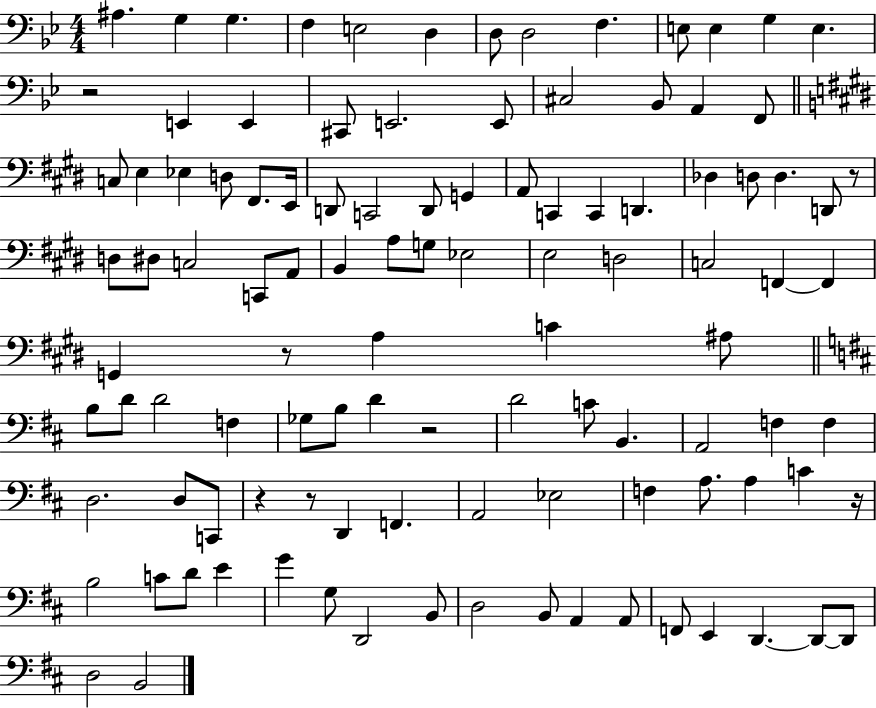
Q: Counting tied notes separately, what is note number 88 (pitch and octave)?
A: G3